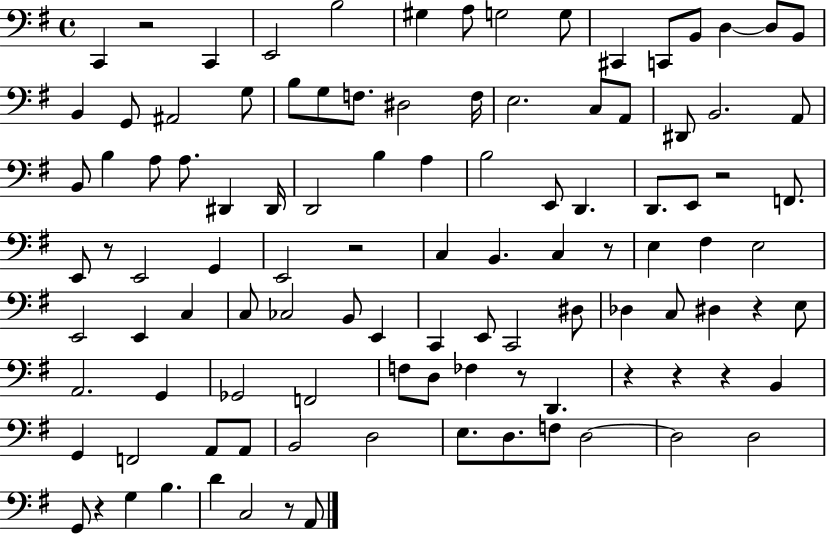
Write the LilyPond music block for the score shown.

{
  \clef bass
  \time 4/4
  \defaultTimeSignature
  \key g \major
  c,4 r2 c,4 | e,2 b2 | gis4 a8 g2 g8 | cis,4 c,8 b,8 d4~ d8 b,8 | \break b,4 g,8 ais,2 g8 | b8 g8 f8. dis2 f16 | e2. c8 a,8 | dis,8 b,2. a,8 | \break b,8 b4 a8 a8. dis,4 dis,16 | d,2 b4 a4 | b2 e,8 d,4. | d,8. e,8 r2 f,8. | \break e,8 r8 e,2 g,4 | e,2 r2 | c4 b,4. c4 r8 | e4 fis4 e2 | \break e,2 e,4 c4 | c8 ces2 b,8 e,4 | c,4 e,8 c,2 dis8 | des4 c8 dis4 r4 e8 | \break a,2. g,4 | ges,2 f,2 | f8 d8 fes4 r8 d,4. | r4 r4 r4 b,4 | \break g,4 f,2 a,8 a,8 | b,2 d2 | e8. d8. f8 d2~ | d2 d2 | \break g,8 r4 g4 b4. | d'4 c2 r8 a,8 | \bar "|."
}